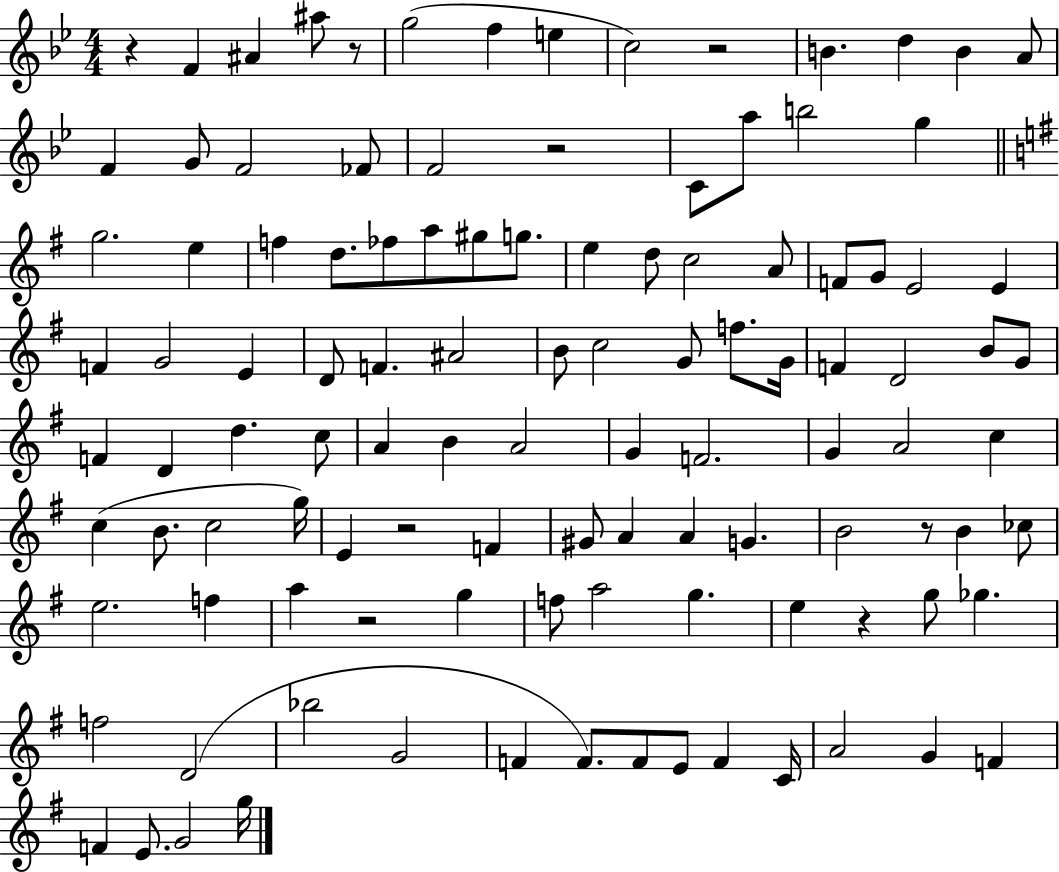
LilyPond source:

{
  \clef treble
  \numericTimeSignature
  \time 4/4
  \key bes \major
  r4 f'4 ais'4 ais''8 r8 | g''2( f''4 e''4 | c''2) r2 | b'4. d''4 b'4 a'8 | \break f'4 g'8 f'2 fes'8 | f'2 r2 | c'8 a''8 b''2 g''4 | \bar "||" \break \key g \major g''2. e''4 | f''4 d''8. fes''8 a''8 gis''8 g''8. | e''4 d''8 c''2 a'8 | f'8 g'8 e'2 e'4 | \break f'4 g'2 e'4 | d'8 f'4. ais'2 | b'8 c''2 g'8 f''8. g'16 | f'4 d'2 b'8 g'8 | \break f'4 d'4 d''4. c''8 | a'4 b'4 a'2 | g'4 f'2. | g'4 a'2 c''4 | \break c''4( b'8. c''2 g''16) | e'4 r2 f'4 | gis'8 a'4 a'4 g'4. | b'2 r8 b'4 ces''8 | \break e''2. f''4 | a''4 r2 g''4 | f''8 a''2 g''4. | e''4 r4 g''8 ges''4. | \break f''2 d'2( | bes''2 g'2 | f'4 f'8.) f'8 e'8 f'4 c'16 | a'2 g'4 f'4 | \break f'4 e'8. g'2 g''16 | \bar "|."
}